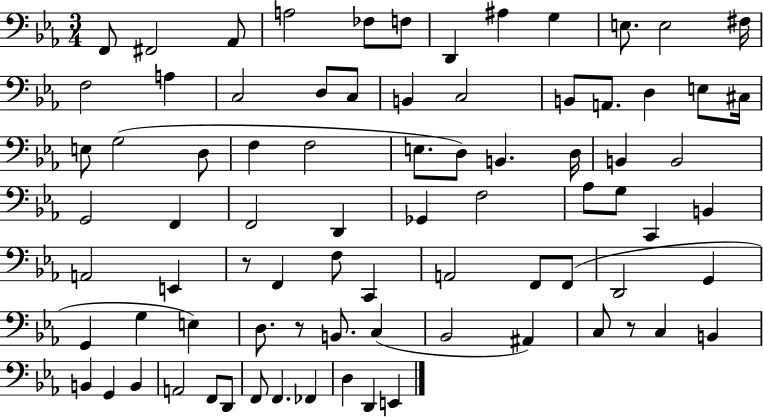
X:1
T:
M:3/4
L:1/8
K:Eb clef=bass
F,, ^F,,4 A,, | =A,4 _F, =F, | D,,2 ^A,2 G,2 | =E,3/2 =E,4 ^F,/2 |
F,4 =A,2 | C,4 D, C, | =B,,2 C,4 | =B,, =A,,3/2 D,2 =E, ^C,/2 |
=E, (G,4 D, | F,2 F,4 | =E,3/2 D,) =B,,3 D,/2 | =B,,2 =B,,4 |
G,,4 F,,2 | F,,4 D,,2 | _G,,2 F,4 | A, G, C,,2 =B,,2 |
=A,,4 =E,,2 | z F,,2 F, C,,2 | =A,,4 F,, (F,, | D,,4 G,,2 |
G,,2 G,2 =E,2) | D,3/2 z =B,,3/2 (C,2 | B,,4 ^A,,2) | C, z C,2 =B,,2 |
=B,,2 G,,2 =B,,2 | =A,,4 F,, D,, | F,, F,,3 _F,,2 | D,2 D,,2 =E,,2 |]